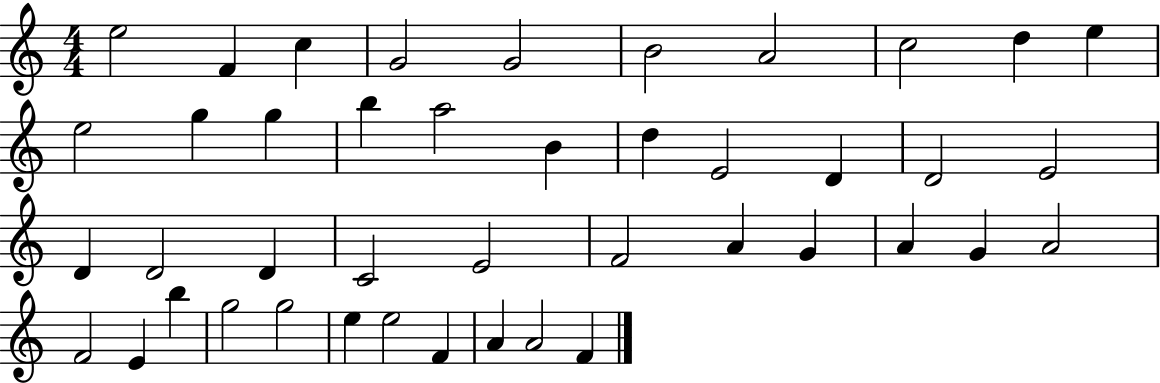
{
  \clef treble
  \numericTimeSignature
  \time 4/4
  \key c \major
  e''2 f'4 c''4 | g'2 g'2 | b'2 a'2 | c''2 d''4 e''4 | \break e''2 g''4 g''4 | b''4 a''2 b'4 | d''4 e'2 d'4 | d'2 e'2 | \break d'4 d'2 d'4 | c'2 e'2 | f'2 a'4 g'4 | a'4 g'4 a'2 | \break f'2 e'4 b''4 | g''2 g''2 | e''4 e''2 f'4 | a'4 a'2 f'4 | \break \bar "|."
}